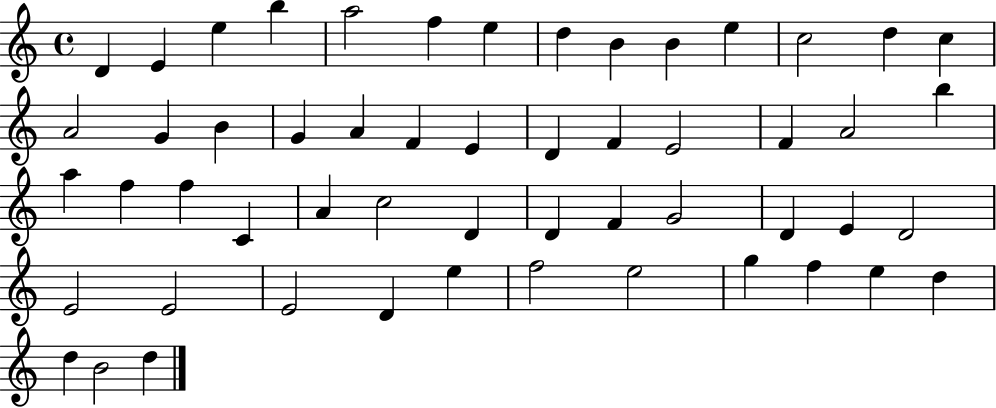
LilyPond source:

{
  \clef treble
  \time 4/4
  \defaultTimeSignature
  \key c \major
  d'4 e'4 e''4 b''4 | a''2 f''4 e''4 | d''4 b'4 b'4 e''4 | c''2 d''4 c''4 | \break a'2 g'4 b'4 | g'4 a'4 f'4 e'4 | d'4 f'4 e'2 | f'4 a'2 b''4 | \break a''4 f''4 f''4 c'4 | a'4 c''2 d'4 | d'4 f'4 g'2 | d'4 e'4 d'2 | \break e'2 e'2 | e'2 d'4 e''4 | f''2 e''2 | g''4 f''4 e''4 d''4 | \break d''4 b'2 d''4 | \bar "|."
}